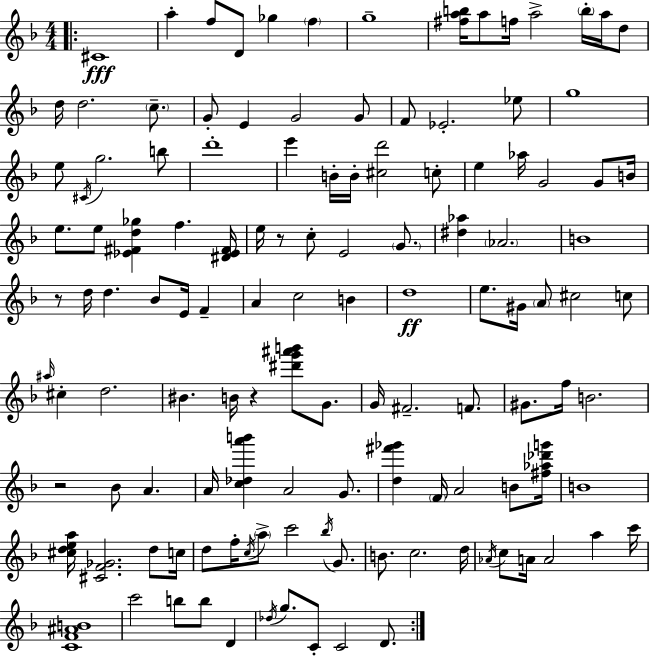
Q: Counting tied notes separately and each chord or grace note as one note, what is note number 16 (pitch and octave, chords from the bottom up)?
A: D5